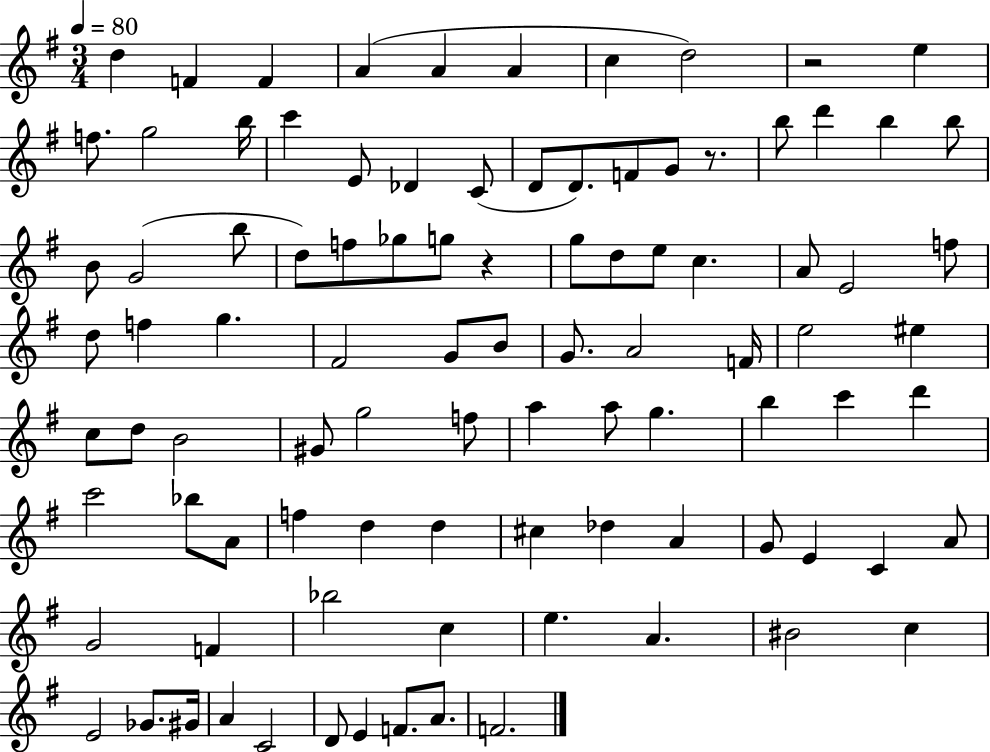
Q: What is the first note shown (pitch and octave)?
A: D5